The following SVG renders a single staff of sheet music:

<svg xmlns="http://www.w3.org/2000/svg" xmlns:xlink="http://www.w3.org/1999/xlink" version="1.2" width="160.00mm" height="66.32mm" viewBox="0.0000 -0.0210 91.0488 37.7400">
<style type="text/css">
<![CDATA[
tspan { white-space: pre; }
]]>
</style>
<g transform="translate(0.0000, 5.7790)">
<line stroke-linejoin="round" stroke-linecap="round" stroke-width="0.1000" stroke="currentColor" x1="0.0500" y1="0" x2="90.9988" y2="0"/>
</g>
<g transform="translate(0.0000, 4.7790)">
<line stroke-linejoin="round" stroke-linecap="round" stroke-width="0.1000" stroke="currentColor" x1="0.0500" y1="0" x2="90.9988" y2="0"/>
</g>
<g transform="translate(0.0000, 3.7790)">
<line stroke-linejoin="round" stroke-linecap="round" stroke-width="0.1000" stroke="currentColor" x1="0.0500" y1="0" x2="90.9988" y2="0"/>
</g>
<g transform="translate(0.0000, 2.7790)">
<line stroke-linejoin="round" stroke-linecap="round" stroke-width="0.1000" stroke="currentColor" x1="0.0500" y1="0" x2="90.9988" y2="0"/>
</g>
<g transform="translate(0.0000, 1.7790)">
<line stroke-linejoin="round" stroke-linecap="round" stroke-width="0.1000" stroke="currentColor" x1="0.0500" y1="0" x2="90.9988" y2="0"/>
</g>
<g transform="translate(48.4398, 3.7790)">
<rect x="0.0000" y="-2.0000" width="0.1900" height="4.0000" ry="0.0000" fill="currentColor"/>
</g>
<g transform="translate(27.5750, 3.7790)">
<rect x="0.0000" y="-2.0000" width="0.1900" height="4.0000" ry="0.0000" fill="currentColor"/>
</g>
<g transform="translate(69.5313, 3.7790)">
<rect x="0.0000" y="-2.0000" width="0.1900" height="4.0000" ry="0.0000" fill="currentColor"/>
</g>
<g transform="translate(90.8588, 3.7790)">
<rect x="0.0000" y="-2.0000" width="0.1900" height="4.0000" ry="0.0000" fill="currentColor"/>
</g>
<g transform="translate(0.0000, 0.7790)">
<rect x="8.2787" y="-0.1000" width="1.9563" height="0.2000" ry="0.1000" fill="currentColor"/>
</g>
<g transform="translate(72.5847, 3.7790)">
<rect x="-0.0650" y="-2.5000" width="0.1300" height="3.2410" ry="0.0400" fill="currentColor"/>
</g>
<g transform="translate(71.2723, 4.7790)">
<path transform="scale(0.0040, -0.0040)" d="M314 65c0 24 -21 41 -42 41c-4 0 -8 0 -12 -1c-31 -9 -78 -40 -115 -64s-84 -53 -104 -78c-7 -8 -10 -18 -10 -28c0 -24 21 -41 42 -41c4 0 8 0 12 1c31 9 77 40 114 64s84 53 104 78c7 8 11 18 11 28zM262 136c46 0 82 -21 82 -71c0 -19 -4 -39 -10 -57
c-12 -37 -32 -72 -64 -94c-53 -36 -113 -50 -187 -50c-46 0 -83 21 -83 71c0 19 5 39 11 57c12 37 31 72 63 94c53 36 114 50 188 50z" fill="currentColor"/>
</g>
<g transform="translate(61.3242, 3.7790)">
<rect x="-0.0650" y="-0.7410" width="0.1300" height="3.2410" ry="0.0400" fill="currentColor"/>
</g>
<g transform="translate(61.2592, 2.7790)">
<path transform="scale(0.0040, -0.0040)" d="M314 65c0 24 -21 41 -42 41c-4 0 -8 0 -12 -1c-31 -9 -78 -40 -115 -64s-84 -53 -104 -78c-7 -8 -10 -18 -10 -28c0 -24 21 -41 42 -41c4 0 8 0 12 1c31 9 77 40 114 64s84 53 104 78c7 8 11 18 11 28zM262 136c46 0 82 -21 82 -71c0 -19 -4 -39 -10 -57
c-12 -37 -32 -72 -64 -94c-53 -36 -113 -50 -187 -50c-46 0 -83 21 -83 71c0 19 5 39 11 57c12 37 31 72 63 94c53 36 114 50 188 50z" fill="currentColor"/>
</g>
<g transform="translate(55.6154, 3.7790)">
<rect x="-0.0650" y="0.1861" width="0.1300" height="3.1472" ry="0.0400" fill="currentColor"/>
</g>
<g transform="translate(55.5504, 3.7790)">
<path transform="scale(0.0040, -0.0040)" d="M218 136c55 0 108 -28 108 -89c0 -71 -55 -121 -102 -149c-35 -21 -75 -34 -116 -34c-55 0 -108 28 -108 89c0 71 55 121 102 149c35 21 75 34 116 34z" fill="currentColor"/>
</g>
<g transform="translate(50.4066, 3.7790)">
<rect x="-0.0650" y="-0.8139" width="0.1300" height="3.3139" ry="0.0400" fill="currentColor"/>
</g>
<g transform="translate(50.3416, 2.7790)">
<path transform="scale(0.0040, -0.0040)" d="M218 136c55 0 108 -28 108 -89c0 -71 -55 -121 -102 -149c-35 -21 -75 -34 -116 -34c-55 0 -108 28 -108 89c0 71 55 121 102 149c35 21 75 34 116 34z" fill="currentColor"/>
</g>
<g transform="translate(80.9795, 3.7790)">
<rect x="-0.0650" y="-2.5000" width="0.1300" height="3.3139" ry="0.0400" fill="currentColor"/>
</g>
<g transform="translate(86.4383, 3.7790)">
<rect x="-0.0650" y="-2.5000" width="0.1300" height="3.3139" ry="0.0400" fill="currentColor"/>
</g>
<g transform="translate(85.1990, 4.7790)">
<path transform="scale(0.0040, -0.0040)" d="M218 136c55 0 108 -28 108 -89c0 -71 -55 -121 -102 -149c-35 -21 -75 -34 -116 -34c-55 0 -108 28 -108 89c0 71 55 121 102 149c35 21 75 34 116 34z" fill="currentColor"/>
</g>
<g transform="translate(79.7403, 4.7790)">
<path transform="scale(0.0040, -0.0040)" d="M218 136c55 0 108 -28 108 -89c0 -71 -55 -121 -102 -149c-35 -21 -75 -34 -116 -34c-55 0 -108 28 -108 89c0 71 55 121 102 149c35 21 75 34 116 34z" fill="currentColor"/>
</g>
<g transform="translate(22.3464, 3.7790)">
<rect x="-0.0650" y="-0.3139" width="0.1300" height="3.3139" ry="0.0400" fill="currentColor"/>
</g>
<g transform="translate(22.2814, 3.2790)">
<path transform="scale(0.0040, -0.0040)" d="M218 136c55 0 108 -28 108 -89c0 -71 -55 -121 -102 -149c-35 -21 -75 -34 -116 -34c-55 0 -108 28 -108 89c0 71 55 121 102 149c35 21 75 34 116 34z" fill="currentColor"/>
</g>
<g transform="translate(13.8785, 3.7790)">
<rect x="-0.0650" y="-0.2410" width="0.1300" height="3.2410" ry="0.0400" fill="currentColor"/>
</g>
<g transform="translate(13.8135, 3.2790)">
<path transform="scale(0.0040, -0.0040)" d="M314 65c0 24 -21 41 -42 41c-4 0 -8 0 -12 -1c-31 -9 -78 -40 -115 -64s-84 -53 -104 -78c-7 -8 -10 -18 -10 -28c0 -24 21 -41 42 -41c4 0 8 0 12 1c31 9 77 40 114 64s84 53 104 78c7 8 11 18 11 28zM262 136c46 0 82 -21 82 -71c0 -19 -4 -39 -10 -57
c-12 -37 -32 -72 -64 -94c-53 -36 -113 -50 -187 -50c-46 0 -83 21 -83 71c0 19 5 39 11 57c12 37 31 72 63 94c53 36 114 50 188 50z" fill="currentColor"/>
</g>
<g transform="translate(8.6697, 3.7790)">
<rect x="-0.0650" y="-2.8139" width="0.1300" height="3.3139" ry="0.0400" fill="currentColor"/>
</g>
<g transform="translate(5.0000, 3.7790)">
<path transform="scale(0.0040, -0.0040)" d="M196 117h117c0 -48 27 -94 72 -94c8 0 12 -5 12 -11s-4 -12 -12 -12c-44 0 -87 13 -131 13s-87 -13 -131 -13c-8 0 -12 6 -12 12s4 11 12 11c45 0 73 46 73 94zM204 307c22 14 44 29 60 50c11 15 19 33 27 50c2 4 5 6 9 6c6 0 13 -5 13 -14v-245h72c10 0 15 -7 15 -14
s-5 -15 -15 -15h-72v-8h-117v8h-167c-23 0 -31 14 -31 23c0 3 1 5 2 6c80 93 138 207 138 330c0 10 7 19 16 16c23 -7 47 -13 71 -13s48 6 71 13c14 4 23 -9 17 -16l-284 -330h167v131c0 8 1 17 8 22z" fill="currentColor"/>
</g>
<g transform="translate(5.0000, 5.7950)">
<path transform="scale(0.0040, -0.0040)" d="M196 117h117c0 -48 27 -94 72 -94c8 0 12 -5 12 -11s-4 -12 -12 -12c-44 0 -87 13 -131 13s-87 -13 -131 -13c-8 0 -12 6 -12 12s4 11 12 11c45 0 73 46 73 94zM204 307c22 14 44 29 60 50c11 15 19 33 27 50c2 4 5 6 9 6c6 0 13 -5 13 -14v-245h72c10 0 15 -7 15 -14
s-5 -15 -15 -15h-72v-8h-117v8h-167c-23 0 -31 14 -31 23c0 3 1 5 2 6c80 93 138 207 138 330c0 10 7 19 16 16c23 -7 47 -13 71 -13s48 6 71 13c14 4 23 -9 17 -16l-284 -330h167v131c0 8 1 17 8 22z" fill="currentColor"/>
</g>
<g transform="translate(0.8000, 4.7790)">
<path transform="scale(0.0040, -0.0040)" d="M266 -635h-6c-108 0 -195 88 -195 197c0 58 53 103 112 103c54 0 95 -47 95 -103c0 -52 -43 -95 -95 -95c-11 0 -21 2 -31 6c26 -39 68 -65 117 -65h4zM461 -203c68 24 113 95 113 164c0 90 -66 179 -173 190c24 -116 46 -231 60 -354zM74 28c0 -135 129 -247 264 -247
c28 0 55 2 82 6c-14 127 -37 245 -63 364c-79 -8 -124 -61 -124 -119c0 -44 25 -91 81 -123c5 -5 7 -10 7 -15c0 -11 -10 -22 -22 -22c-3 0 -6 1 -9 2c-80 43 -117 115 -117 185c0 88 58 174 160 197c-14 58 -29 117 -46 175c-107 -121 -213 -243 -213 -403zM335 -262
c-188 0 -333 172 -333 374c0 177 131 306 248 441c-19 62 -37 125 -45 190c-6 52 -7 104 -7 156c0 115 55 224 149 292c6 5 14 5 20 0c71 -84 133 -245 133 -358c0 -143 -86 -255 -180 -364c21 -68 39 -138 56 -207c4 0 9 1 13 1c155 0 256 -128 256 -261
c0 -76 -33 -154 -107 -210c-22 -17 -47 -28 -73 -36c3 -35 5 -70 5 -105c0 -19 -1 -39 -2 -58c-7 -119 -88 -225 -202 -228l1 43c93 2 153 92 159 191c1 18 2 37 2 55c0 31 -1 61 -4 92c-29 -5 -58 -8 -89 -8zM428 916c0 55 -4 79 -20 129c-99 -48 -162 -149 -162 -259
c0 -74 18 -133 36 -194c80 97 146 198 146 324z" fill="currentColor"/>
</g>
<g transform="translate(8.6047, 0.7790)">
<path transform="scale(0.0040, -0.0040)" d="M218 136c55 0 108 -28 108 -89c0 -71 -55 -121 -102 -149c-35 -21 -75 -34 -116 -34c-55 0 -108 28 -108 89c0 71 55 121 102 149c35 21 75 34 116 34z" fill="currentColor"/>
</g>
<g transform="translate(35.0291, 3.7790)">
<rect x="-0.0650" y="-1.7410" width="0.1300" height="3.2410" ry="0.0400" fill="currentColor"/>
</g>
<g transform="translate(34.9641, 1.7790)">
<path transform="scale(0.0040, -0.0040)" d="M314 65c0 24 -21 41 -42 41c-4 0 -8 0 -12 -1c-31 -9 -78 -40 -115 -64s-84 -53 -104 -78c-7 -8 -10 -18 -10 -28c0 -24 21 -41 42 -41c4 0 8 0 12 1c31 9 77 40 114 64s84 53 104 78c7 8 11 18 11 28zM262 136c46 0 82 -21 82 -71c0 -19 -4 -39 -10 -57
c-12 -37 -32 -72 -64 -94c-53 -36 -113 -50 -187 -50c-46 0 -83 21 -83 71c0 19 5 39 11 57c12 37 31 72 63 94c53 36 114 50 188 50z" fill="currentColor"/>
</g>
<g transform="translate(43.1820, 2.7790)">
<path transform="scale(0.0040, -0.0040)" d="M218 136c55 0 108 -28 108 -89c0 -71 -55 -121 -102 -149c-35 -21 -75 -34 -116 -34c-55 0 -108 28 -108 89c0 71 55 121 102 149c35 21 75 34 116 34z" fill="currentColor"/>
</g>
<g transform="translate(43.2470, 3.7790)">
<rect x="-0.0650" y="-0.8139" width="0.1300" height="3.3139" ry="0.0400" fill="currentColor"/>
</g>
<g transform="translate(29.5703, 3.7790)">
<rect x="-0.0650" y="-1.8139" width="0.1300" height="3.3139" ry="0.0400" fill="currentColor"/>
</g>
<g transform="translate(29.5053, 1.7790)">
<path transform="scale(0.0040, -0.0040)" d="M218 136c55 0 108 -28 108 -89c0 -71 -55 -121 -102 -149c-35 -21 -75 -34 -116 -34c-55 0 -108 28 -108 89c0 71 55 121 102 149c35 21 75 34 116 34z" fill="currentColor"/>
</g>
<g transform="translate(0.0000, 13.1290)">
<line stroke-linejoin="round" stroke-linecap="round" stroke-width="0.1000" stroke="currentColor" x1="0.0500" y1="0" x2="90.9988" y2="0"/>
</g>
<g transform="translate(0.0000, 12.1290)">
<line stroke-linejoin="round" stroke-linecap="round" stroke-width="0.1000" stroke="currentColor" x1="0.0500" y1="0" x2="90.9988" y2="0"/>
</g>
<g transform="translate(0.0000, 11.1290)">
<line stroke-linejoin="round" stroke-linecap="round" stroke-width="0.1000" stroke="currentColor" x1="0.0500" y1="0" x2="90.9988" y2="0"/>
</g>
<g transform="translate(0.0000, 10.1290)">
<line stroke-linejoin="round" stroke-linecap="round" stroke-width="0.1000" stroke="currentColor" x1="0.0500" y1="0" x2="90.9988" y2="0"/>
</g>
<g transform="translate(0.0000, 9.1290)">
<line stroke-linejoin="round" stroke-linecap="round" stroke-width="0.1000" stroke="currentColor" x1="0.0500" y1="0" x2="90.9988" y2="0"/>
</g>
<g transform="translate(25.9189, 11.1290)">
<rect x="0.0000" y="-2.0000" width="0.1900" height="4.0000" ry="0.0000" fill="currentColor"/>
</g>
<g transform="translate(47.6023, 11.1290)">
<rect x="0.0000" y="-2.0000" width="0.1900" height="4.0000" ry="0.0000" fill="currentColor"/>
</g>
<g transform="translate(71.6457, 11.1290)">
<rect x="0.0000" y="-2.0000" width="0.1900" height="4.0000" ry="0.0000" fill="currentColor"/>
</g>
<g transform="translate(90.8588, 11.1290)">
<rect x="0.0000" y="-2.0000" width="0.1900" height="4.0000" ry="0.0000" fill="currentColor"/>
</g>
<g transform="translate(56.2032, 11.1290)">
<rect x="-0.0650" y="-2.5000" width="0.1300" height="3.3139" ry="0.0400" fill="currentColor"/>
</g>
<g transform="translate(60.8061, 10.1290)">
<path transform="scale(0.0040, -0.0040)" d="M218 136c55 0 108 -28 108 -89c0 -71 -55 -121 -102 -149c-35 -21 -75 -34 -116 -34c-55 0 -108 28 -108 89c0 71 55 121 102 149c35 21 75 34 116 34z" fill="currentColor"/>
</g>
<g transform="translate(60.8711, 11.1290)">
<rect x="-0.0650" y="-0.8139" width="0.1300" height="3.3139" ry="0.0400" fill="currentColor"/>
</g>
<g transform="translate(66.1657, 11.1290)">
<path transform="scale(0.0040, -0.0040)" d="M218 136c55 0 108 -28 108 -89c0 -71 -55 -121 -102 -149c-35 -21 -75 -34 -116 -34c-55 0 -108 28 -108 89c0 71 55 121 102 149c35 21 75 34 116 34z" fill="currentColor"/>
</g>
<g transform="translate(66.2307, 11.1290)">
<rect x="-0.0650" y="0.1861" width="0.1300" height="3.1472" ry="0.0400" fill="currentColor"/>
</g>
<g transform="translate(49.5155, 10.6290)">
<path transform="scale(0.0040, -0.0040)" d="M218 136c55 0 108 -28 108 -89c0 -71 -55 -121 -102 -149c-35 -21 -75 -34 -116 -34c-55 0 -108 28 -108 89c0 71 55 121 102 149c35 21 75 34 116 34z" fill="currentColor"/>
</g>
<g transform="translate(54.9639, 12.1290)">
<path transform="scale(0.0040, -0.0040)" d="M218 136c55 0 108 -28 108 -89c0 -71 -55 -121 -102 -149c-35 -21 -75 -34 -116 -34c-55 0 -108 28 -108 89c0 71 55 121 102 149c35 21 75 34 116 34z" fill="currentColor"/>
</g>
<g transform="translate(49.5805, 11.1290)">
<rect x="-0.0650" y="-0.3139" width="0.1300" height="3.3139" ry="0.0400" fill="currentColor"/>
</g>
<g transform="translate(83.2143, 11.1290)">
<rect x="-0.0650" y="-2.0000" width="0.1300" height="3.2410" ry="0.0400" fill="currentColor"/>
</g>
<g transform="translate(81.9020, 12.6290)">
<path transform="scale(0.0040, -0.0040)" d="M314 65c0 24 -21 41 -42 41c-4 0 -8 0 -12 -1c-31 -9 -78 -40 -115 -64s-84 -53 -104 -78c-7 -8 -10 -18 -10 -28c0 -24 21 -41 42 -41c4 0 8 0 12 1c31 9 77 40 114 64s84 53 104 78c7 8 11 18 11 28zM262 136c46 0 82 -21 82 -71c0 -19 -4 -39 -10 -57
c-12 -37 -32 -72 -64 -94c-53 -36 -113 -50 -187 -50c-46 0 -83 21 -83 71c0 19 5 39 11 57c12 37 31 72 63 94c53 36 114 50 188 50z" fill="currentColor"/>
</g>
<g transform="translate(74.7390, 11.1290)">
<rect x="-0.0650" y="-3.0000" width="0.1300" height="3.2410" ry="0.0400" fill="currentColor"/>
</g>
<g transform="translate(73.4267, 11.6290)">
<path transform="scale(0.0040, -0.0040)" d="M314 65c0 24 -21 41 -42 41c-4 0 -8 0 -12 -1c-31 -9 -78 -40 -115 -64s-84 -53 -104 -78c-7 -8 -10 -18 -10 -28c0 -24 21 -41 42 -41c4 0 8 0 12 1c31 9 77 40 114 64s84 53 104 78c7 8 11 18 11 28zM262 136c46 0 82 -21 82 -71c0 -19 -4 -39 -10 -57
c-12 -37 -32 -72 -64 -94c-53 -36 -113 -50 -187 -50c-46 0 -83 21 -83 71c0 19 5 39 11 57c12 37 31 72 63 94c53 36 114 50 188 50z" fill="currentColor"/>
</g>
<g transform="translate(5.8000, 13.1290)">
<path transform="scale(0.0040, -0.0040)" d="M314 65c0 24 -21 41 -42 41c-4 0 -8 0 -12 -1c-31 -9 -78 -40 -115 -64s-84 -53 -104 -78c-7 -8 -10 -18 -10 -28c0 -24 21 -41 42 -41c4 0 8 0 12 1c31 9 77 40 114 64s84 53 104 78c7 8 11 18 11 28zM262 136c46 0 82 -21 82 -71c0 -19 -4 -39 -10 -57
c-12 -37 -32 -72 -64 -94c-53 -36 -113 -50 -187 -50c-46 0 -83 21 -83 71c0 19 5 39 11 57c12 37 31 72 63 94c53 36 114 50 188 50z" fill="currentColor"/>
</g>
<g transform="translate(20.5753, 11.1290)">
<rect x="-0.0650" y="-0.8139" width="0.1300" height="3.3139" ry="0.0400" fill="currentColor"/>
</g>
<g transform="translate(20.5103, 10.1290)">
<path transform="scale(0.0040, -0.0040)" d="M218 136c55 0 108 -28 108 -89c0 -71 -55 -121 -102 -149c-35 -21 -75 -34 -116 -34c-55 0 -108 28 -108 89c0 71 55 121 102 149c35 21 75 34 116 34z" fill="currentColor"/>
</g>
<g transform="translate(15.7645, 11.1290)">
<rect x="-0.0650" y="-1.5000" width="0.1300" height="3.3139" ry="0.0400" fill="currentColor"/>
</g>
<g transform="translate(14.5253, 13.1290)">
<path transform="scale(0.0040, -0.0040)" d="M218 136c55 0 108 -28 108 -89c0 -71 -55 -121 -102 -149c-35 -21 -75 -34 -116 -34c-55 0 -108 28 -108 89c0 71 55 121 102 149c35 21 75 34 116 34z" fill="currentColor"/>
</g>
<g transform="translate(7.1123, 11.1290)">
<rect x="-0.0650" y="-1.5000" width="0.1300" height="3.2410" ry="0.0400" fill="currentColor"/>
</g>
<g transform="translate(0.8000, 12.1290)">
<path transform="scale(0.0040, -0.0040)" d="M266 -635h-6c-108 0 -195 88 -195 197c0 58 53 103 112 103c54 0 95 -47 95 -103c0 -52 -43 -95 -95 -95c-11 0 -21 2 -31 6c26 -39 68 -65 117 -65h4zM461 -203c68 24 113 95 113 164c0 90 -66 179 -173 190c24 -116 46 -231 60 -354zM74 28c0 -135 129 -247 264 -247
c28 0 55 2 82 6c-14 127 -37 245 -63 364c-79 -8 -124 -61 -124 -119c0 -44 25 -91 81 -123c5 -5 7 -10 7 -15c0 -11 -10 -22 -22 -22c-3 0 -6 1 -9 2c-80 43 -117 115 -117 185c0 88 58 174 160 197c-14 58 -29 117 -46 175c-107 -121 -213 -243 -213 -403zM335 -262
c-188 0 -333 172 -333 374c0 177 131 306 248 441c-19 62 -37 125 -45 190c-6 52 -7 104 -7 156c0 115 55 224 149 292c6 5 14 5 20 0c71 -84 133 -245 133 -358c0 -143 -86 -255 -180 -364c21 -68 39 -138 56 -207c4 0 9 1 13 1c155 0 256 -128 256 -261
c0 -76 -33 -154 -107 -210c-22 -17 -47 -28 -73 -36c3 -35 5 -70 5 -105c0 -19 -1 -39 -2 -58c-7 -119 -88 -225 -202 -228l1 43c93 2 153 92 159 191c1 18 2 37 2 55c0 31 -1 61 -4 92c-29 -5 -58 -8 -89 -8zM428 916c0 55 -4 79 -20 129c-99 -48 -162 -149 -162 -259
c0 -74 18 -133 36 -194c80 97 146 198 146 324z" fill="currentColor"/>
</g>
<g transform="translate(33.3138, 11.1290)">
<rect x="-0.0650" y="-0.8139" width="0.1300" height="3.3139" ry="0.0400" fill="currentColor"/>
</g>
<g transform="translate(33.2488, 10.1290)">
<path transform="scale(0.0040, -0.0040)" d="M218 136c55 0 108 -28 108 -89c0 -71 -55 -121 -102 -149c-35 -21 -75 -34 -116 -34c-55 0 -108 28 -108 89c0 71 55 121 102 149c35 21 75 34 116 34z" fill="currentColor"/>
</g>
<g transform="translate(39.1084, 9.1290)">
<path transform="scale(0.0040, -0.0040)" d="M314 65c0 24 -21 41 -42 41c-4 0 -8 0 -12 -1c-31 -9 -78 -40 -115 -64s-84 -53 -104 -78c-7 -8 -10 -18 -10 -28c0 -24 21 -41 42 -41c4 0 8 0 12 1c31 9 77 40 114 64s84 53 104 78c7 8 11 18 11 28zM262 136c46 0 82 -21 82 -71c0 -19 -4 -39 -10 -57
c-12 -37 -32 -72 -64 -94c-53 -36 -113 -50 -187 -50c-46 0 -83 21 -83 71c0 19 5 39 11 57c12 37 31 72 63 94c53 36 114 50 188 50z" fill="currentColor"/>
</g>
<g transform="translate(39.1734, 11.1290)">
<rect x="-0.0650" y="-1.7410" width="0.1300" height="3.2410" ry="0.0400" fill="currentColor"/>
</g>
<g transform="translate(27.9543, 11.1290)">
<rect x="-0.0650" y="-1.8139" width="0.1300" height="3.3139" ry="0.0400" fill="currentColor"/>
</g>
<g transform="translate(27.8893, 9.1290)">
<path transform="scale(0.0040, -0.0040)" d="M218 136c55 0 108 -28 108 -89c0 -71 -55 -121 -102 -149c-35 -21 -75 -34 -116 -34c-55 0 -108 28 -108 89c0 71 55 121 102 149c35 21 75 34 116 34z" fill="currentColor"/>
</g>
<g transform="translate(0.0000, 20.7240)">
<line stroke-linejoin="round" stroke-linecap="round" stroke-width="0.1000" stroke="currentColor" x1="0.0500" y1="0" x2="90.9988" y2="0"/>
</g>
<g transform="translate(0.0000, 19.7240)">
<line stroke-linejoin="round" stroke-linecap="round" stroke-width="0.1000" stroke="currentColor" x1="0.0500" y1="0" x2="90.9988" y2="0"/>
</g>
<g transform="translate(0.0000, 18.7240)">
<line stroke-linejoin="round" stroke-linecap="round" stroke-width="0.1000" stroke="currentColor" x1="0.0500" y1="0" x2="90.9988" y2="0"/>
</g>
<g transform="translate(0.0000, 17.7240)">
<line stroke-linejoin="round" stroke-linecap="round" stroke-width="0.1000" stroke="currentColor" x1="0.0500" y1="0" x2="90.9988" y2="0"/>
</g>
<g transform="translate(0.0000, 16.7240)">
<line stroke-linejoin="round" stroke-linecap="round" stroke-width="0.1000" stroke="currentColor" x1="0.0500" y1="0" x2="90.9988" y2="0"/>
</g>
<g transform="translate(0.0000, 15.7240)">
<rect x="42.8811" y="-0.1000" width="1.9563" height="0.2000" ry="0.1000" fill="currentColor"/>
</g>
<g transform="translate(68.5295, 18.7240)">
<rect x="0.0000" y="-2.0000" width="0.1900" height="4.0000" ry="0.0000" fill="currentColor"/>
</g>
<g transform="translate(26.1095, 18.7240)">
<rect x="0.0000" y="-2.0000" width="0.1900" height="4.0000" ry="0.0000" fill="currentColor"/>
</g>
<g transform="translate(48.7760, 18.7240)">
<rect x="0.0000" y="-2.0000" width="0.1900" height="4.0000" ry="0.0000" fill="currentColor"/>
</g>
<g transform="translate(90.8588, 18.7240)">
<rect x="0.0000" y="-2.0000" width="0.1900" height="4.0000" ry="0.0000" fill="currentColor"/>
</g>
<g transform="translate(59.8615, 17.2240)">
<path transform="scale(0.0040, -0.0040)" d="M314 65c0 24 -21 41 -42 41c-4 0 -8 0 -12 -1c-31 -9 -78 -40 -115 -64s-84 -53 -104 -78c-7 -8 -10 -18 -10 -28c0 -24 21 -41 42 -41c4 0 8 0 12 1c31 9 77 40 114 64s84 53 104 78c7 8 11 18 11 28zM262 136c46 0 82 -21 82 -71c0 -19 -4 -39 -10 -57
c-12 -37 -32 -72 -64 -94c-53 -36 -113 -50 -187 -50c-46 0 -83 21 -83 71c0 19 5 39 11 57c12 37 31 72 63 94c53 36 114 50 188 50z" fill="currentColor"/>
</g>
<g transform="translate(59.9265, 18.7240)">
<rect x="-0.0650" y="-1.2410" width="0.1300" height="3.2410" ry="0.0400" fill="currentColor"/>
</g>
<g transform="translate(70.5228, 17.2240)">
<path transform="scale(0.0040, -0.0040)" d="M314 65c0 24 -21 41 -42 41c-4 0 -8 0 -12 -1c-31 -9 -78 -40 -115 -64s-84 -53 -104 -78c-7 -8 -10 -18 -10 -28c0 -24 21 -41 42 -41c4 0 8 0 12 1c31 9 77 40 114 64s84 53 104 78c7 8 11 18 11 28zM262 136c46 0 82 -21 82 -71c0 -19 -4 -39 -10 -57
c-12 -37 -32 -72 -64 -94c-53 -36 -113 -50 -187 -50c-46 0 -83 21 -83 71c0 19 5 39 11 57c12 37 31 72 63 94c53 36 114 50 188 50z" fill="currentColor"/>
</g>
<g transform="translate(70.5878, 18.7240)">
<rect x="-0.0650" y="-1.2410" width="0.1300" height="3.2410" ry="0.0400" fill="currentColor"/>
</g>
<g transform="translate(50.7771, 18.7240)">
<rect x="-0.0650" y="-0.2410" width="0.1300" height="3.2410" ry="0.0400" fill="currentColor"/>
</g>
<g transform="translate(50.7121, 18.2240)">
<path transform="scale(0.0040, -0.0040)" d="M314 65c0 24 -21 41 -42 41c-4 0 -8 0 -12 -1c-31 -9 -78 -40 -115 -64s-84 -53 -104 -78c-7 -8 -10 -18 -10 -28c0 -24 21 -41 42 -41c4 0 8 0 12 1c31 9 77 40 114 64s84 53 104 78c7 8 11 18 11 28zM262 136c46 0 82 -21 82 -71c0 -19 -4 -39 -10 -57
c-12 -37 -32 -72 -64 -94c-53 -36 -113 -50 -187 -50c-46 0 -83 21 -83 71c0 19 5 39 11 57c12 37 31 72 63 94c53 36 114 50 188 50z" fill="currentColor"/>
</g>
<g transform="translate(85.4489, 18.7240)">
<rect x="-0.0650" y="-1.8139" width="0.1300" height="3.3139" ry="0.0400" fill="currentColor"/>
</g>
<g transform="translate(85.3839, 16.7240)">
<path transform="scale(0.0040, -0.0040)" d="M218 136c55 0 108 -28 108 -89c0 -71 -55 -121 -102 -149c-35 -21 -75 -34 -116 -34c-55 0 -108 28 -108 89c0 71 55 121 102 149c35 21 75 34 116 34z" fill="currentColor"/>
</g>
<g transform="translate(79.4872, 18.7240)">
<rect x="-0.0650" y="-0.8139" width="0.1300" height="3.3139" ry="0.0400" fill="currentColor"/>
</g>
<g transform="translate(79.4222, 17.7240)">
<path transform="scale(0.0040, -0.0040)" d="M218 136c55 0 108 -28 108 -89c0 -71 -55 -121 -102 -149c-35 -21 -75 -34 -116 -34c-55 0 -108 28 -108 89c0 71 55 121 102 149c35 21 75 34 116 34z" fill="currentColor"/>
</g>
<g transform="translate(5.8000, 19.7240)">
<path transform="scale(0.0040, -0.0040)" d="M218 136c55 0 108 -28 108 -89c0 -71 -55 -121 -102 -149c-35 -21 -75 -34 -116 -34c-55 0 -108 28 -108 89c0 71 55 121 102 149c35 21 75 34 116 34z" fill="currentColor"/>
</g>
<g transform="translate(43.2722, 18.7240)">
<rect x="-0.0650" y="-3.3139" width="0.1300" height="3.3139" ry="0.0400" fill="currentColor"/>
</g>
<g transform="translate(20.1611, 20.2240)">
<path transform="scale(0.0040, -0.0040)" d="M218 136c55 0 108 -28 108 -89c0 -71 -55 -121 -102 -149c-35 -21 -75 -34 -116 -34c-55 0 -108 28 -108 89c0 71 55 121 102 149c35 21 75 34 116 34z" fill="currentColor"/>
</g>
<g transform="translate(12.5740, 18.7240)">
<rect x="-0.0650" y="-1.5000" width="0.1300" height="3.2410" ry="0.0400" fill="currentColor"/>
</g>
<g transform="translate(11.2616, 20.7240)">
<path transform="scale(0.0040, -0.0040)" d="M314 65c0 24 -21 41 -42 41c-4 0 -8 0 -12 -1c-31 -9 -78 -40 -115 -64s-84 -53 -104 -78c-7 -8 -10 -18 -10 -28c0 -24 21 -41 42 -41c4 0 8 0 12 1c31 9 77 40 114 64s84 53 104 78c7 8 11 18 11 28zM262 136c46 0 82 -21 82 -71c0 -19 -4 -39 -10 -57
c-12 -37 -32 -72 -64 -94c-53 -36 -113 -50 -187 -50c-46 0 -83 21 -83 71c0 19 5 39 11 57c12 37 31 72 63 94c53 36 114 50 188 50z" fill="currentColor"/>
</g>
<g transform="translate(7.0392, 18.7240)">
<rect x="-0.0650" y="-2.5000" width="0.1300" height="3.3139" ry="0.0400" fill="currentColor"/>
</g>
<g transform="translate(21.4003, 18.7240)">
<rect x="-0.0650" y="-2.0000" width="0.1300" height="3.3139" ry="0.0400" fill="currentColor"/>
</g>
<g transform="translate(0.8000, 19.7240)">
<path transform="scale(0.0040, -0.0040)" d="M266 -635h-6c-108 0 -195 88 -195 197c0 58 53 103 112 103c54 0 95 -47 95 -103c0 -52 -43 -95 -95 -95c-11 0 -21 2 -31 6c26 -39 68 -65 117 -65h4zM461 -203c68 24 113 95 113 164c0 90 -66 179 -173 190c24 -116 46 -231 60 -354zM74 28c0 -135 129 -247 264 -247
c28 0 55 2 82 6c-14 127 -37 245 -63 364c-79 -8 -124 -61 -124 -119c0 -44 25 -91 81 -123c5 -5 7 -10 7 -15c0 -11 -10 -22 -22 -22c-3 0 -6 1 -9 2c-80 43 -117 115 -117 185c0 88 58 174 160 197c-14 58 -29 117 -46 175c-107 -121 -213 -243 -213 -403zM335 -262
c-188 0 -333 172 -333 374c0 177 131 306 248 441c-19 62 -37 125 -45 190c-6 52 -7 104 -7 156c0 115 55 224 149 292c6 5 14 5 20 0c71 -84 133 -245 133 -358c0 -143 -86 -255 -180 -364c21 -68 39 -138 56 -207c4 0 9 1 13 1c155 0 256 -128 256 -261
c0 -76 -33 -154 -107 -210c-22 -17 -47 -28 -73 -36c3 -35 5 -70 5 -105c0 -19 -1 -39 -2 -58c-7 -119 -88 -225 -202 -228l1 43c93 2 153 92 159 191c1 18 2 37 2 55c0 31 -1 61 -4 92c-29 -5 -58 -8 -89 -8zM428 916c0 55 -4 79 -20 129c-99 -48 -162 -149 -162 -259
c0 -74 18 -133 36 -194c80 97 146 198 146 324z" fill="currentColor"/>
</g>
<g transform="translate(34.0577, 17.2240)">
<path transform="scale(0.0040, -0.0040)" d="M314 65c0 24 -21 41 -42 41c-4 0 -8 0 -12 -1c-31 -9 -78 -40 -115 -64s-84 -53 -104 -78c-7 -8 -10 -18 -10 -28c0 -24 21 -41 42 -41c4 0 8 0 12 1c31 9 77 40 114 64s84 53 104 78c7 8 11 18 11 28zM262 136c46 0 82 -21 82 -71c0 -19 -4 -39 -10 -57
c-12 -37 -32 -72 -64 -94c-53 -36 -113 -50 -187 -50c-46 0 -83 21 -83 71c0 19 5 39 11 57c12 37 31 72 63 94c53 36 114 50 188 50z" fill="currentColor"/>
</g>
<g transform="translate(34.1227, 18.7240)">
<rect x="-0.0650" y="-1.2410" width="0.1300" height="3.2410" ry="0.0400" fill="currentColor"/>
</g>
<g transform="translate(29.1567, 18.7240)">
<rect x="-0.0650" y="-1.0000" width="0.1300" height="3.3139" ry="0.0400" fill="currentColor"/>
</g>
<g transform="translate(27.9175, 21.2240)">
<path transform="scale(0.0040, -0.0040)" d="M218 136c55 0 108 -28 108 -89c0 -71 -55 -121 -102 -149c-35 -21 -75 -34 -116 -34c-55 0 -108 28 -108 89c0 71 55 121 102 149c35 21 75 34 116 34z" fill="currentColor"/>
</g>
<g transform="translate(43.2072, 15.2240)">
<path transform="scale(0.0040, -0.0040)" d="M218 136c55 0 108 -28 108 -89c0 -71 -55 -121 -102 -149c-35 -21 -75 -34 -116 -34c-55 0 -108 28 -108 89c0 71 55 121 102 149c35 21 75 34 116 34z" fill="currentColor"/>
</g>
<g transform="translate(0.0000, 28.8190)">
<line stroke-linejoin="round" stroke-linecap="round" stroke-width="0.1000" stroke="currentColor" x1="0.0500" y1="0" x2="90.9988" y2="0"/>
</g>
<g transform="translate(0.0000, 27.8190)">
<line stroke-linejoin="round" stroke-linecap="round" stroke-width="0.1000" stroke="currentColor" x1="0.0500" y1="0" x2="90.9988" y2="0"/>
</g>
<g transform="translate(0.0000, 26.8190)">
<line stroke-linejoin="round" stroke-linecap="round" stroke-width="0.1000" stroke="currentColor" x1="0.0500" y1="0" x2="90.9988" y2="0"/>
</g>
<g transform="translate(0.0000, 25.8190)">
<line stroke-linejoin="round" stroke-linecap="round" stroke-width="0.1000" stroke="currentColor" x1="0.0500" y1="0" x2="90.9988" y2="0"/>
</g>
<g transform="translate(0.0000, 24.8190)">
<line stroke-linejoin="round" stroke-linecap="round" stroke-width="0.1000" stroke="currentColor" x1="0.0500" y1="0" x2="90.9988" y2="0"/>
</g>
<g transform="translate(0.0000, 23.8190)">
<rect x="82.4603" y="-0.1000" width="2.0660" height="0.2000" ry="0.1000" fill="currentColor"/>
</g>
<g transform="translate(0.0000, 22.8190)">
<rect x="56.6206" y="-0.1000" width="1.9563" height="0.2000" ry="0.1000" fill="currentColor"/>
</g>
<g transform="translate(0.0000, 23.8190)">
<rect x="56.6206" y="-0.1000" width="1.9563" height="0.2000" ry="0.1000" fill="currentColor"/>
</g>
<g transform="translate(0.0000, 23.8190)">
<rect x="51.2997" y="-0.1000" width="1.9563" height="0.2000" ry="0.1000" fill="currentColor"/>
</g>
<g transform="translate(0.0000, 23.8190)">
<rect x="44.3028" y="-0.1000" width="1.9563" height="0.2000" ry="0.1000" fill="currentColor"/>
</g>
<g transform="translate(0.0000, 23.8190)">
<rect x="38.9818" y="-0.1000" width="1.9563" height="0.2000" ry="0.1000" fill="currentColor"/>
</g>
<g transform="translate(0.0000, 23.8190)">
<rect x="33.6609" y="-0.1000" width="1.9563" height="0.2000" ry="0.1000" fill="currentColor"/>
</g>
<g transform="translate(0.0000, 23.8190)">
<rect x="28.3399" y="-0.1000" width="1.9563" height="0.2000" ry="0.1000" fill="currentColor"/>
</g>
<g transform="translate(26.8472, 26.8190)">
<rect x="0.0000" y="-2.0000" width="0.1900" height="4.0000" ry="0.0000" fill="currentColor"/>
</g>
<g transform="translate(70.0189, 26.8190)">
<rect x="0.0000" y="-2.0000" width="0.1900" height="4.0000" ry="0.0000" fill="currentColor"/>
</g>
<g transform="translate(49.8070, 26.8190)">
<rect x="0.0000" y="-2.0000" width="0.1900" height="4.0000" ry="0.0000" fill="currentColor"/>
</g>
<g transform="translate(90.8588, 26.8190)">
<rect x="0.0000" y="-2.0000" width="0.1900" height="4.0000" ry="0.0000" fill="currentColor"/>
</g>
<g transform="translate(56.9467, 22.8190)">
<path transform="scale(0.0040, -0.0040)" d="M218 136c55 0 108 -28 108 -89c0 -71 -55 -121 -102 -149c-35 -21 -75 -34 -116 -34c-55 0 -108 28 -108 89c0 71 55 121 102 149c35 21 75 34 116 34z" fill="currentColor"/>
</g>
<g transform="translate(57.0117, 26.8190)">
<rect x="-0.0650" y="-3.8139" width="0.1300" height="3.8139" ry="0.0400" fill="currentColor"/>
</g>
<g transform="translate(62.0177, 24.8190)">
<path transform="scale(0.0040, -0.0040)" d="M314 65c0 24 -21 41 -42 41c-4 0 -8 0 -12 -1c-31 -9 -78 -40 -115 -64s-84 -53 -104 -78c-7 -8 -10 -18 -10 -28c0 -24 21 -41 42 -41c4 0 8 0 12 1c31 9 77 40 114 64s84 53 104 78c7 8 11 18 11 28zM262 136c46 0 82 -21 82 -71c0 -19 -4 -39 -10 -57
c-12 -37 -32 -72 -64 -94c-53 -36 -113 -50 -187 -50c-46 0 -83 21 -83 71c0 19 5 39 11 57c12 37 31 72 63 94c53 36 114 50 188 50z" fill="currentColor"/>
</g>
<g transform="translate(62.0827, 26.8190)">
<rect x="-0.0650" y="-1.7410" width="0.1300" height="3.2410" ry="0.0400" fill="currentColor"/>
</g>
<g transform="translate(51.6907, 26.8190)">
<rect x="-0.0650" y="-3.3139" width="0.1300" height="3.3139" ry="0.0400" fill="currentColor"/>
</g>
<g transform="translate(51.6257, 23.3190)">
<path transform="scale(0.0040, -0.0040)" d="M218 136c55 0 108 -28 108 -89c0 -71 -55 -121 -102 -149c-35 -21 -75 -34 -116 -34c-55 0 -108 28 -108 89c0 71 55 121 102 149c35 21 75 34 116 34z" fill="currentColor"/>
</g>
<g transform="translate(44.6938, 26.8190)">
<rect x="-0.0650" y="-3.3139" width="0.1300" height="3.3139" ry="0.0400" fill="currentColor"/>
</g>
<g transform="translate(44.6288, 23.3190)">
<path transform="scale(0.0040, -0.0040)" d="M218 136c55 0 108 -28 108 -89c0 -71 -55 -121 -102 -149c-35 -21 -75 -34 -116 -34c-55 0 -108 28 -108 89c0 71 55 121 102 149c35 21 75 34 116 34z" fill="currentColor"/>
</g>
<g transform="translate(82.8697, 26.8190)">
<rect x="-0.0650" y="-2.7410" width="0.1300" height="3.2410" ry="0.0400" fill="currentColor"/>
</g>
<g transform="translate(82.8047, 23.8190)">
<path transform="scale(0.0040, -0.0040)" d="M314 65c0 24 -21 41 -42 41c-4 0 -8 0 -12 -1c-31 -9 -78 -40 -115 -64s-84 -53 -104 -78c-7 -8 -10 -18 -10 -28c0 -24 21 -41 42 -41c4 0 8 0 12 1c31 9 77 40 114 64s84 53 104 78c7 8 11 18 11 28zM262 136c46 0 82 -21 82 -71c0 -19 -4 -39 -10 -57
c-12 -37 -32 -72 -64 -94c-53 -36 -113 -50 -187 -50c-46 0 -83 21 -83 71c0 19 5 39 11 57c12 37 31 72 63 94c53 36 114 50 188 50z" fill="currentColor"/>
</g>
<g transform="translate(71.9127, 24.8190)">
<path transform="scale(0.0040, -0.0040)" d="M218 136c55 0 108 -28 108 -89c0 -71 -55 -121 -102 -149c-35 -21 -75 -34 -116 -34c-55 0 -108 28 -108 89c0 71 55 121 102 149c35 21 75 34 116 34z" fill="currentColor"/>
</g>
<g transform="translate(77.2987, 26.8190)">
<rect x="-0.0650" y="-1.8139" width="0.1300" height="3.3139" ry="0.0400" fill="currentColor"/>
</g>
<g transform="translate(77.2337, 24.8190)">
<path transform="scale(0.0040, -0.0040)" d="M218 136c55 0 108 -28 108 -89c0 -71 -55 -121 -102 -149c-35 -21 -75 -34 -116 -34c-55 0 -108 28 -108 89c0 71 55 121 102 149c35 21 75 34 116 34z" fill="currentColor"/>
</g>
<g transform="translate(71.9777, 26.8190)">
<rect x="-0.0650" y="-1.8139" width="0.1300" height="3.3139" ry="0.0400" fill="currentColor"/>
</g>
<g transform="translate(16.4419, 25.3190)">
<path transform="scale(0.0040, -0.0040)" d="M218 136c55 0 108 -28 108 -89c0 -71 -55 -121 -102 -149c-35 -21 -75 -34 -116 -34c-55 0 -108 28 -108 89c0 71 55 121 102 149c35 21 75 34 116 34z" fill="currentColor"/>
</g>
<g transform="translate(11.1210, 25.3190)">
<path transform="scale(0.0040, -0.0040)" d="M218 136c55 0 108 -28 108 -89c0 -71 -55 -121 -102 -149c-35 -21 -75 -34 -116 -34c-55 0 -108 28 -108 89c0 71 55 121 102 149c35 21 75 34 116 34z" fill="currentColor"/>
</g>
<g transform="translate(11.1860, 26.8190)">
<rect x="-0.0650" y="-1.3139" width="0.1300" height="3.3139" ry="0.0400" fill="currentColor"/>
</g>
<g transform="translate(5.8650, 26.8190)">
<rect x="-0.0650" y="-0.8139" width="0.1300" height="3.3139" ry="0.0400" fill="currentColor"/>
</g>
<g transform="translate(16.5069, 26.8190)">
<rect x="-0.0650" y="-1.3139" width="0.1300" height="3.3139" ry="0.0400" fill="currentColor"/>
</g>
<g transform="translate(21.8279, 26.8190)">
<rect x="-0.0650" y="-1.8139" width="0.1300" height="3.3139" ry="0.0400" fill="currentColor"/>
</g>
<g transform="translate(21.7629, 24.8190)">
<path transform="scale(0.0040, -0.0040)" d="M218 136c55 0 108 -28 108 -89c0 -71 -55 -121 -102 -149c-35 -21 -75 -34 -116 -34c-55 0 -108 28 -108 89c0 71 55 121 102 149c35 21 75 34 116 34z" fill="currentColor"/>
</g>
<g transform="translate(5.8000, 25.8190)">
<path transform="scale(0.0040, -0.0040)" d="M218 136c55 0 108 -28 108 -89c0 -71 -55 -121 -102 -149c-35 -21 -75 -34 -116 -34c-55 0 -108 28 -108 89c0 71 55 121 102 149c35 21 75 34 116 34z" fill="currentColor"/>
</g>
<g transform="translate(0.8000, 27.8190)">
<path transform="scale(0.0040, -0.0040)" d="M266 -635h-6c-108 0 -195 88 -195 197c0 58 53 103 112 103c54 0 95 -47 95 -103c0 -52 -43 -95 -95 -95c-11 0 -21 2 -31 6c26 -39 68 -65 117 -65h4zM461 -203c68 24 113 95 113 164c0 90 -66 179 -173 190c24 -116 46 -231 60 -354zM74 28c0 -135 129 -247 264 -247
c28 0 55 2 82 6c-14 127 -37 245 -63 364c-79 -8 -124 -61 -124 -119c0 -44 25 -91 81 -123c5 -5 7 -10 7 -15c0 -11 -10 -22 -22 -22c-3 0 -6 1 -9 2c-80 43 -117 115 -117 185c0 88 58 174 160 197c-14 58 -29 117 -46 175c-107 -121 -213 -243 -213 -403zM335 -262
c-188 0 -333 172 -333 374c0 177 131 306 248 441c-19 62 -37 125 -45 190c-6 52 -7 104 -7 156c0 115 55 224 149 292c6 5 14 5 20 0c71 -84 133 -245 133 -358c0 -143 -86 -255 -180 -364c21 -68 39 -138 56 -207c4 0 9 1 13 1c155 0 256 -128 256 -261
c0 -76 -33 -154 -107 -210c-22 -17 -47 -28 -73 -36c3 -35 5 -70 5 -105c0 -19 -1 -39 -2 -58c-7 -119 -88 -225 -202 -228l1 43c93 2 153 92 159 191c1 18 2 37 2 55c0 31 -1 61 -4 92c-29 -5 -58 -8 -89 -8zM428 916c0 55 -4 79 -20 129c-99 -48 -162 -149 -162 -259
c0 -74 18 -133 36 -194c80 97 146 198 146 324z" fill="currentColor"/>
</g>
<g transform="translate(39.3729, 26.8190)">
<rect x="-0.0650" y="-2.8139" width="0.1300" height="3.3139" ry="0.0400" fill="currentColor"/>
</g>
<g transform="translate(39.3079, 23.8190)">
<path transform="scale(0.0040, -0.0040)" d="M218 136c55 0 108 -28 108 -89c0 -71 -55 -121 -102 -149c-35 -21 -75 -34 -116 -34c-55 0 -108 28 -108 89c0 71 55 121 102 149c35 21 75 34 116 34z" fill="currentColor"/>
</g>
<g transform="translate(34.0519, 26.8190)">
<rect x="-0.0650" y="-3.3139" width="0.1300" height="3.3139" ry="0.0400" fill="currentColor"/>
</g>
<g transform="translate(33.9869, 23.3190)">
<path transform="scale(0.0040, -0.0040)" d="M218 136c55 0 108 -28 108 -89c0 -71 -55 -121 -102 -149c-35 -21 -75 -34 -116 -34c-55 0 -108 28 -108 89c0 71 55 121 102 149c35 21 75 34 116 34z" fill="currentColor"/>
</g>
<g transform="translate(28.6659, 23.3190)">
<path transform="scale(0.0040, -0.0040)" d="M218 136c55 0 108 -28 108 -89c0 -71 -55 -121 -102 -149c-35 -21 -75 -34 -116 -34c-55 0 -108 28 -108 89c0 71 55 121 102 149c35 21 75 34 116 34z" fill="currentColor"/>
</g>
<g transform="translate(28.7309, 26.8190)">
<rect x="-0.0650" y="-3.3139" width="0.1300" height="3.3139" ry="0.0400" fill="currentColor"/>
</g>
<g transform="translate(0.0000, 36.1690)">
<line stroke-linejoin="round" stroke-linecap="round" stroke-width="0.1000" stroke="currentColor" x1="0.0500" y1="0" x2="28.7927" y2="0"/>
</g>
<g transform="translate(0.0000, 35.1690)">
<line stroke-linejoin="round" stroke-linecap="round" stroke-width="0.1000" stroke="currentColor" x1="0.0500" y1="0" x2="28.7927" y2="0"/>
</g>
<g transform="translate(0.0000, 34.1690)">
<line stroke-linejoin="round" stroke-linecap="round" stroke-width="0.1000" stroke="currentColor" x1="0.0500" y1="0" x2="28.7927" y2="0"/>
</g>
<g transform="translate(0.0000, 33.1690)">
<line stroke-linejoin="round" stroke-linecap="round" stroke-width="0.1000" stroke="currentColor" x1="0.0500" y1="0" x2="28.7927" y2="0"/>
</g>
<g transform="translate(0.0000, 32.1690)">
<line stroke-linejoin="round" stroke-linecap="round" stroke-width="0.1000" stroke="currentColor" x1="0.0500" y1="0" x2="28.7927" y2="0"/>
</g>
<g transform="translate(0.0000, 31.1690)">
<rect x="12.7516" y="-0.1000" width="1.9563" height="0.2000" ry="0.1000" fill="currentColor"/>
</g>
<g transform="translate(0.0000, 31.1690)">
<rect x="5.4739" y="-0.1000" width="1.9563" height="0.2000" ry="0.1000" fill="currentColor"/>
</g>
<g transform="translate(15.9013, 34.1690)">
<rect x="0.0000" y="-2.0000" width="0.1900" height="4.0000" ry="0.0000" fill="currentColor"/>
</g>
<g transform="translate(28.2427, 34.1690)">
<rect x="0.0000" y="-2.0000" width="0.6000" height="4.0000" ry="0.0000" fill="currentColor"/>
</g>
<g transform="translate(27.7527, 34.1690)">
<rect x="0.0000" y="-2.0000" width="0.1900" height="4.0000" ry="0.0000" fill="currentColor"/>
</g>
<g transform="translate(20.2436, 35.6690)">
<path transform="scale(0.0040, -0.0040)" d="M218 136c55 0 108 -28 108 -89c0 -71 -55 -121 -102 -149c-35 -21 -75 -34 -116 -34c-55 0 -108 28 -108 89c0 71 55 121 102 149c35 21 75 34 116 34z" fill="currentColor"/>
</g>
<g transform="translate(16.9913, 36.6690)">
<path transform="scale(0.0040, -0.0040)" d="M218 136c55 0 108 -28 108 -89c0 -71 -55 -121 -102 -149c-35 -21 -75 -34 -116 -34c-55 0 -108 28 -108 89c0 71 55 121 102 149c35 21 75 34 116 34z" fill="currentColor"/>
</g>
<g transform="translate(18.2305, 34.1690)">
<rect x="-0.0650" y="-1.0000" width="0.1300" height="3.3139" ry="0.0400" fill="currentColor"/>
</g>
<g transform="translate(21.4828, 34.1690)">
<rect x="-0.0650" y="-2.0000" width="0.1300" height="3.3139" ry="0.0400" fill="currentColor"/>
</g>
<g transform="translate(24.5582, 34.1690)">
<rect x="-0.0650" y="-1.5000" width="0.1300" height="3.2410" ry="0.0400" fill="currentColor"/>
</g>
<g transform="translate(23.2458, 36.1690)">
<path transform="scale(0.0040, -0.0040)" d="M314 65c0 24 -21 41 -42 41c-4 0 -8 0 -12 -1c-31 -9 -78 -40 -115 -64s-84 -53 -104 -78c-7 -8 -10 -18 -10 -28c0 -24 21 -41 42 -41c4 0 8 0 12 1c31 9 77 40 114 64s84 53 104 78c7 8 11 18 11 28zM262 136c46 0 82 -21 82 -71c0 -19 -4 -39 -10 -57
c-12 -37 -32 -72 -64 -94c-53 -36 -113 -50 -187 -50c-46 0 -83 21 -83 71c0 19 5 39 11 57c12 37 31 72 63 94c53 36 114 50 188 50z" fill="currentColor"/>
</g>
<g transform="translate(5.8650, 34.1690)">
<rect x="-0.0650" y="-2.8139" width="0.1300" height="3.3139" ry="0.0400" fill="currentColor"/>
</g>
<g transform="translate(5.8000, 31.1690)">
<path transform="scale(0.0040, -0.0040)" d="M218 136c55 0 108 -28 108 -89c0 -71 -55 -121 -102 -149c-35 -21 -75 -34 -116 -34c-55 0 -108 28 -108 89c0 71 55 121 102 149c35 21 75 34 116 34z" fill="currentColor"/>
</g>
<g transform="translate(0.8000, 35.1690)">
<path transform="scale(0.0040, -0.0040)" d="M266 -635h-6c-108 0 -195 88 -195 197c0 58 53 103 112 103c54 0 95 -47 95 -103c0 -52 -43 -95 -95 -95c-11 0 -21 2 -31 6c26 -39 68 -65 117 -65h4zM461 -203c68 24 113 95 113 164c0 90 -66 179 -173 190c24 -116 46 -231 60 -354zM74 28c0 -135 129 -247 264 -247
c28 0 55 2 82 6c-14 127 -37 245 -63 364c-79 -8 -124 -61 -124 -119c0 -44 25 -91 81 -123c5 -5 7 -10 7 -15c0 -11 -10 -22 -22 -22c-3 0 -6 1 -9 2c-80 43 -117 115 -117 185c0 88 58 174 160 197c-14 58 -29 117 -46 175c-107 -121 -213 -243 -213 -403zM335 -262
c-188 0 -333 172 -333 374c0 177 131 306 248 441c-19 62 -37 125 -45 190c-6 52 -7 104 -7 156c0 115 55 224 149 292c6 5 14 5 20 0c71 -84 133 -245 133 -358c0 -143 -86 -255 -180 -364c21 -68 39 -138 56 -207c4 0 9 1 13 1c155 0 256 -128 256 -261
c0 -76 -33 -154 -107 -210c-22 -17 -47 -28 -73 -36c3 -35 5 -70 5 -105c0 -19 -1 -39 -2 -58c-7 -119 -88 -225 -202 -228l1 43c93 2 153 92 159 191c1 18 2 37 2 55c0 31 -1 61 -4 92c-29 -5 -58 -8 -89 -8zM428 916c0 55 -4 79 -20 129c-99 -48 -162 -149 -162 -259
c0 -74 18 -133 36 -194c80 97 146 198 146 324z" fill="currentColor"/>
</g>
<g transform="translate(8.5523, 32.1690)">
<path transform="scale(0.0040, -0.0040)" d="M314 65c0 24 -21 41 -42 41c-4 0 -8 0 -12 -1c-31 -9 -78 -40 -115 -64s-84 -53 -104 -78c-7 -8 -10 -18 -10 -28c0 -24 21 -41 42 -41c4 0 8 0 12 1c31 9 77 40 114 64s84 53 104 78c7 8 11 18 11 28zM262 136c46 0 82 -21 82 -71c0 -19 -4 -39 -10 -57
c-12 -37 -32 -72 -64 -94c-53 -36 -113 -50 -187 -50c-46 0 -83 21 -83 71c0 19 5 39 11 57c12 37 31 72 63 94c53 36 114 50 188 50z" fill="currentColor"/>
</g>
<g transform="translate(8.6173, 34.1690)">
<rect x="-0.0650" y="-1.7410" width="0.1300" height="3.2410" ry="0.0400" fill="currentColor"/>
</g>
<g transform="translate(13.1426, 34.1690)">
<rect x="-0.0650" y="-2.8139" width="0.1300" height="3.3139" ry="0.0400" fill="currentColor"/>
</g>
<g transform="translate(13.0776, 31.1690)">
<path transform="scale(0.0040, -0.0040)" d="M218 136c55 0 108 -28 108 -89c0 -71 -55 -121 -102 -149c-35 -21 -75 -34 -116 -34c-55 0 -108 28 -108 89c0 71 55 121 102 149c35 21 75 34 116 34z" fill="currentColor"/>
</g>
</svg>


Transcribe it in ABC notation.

X:1
T:
M:4/4
L:1/8
K:C
a2 c4 c2 | f2 f4 d2 | d2 B2 d4 | G4 G2 G2 |
E4 E2 d2 | f2 d2 f4 | c2 G2 d2 B2 | A4 F4 |
G2 E4 F2 | D2 e4 b2 | c4 e4 | e4 d2 f2 |
d2 e2 e2 f2 | b2 b2 a2 b2 | b2 c'2 f4 | f2 f2 a4 |
a2 f4 a2 | D2 F2 E4 |]